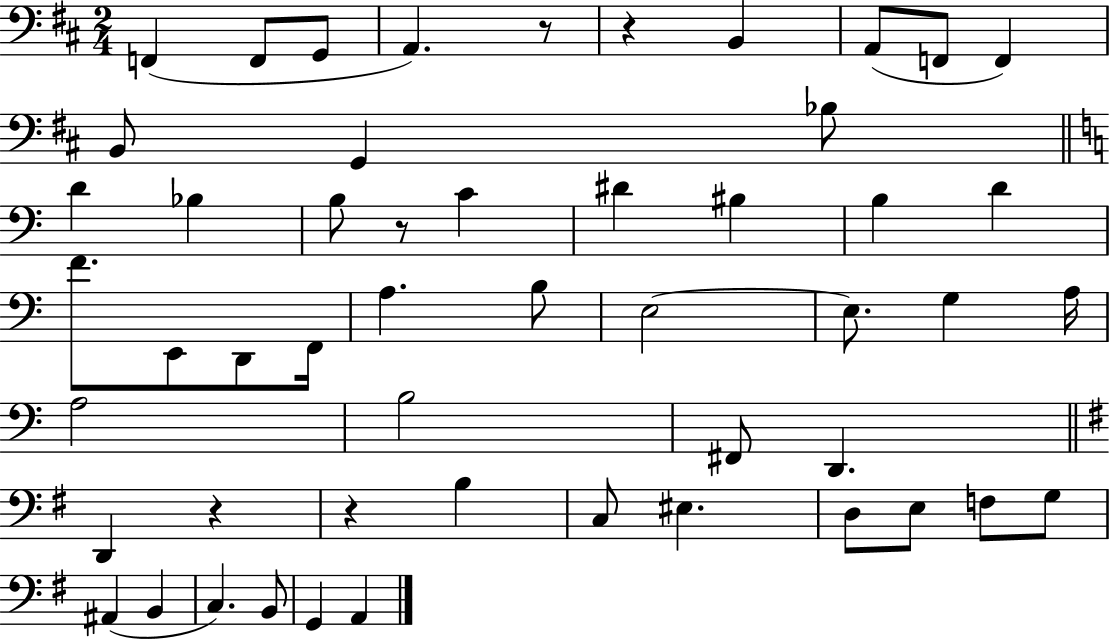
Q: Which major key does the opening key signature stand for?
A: D major